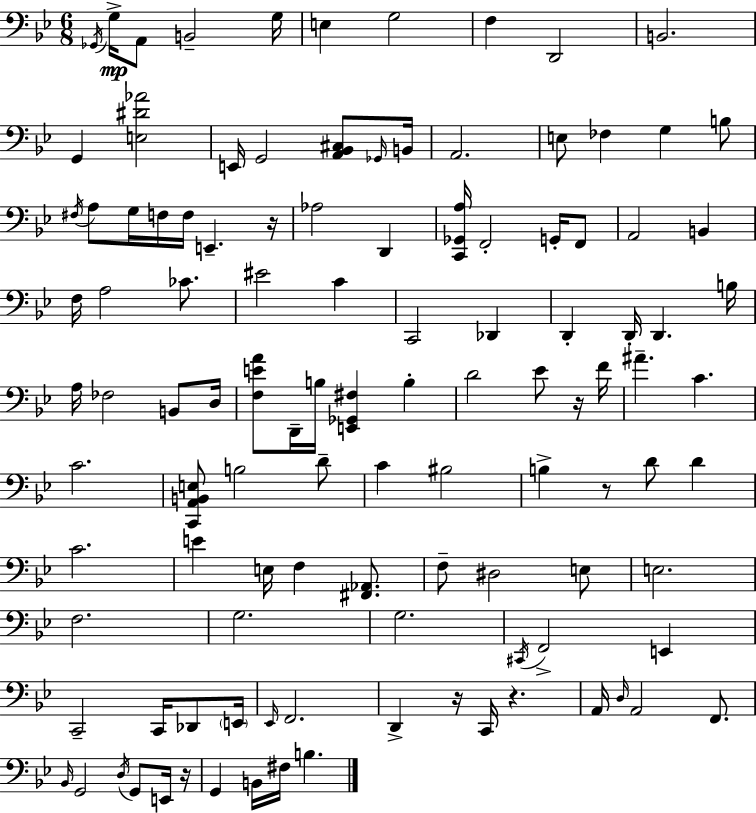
{
  \clef bass
  \numericTimeSignature
  \time 6/8
  \key bes \major
  \acciaccatura { ges,16 }\mp g16-> a,8 b,2-- g16 | e4 g2 | f4 d,2 | b,2. | \break g,4 <e dis' aes'>2 | e,16 g,2 <a, bes, cis>8 \grace { ges,16 } b,16 | a,2. | e8 fes4 g4 b8 | \break \acciaccatura { fis16 } a8 g16 f16 f16 e,4.-- r16 | aes2 d,4 | <c, ges, a>16 f,2-. g,16-. f,8 | a,2 b,4 | \break f16 a2 ces'8. | eis'2 c'4 | c,2 des,4 | d,4-. d,16-. d,4. b16 | \break a16 fes2 b,8 d16 | <f e' a'>8 d,16-- b16 <e, ges, fis>4 b4-. | d'2 ees'8 r16 f'16 | ais'4.-- c'4. | \break c'2. | <c, a, b, e>8 b2 d'8-- | c'4 bis2 | b4-> r8 d'8 d'4 | \break c'2. | e'4 e16 f4 <fis, aes,>8. | f8-- dis2 e8 | e2. | \break f2. | g2. | g2. | \acciaccatura { cis,16 } f,2-> e,4 | \break c,2-- c,16 des,8 \parenthesize e,16 | \grace { ees,16 } f,2. | d,4-> r16 c,16 r4. | a,16 \grace { d16 } a,2 f,8. | \break \grace { bes,16 } g,2 \acciaccatura { d16 } g,8 e,16 r16 | g,4 b,16 fis16 b4. | \bar "|."
}